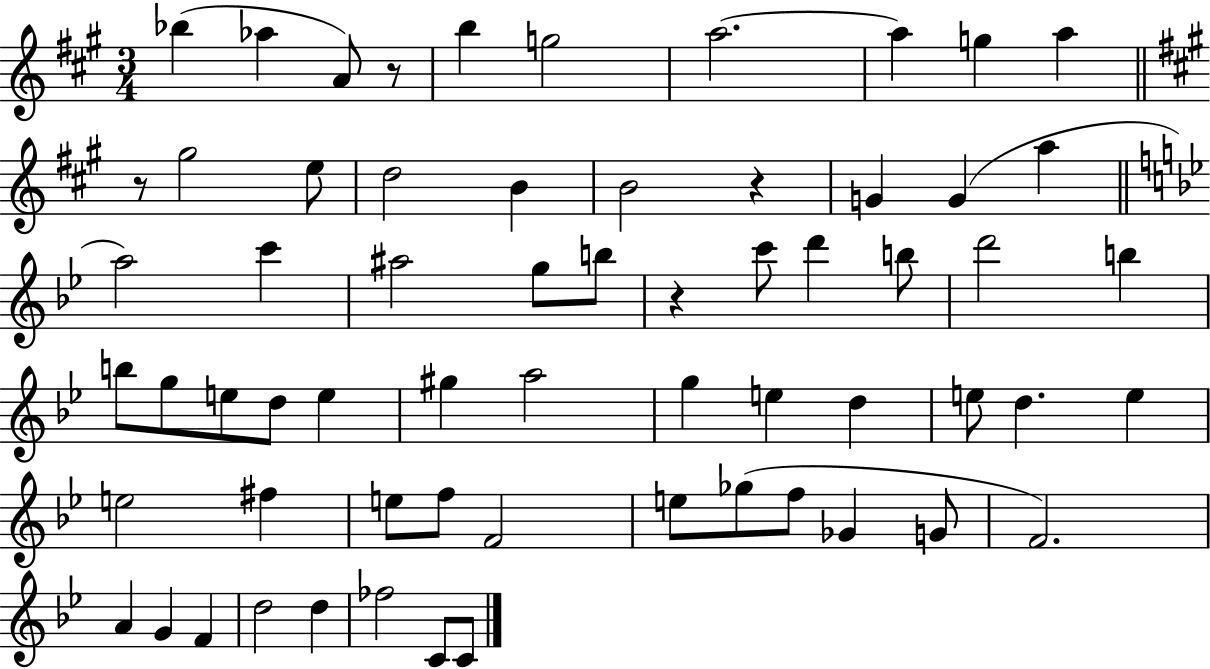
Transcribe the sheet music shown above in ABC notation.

X:1
T:
M:3/4
L:1/8
K:A
(_b2 _a2 =A) z | b2 =g4 | a6- | a2 =g2 a2 ||
K:A
z g4 e | d4 B2 | B4 z2 | =G2 (=G2 a2 ||
K:Bb
a4) c'2 | ^a4 g =b | z2 c' d'2 =b | d'4 =b2 |
=b g =e d =e2 | ^g2 a4 | g2 =e2 d2 | =e d3 =e2 |
=e4 ^f2 | =e f F4 | =e (_g f _G2 =G | F6) |
A2 G2 F2 | d4 d2 | _f4 C C |]